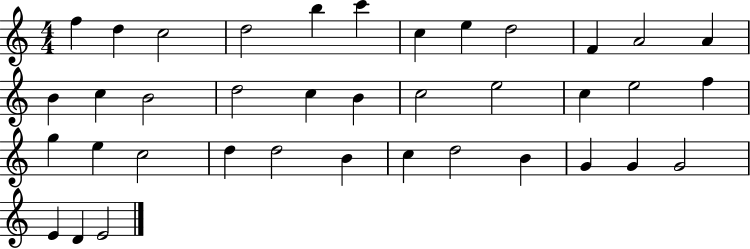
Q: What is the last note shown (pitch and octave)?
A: E4